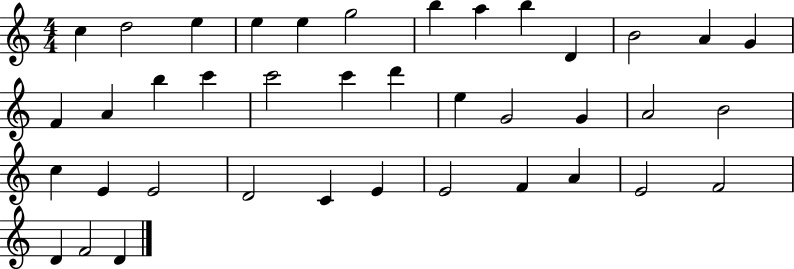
X:1
T:
M:4/4
L:1/8
K:C
c2 d4 e2 | e2 e2 g4 | b2 a2 b2 D2 | B4 A2 G2 |
F2 A2 b2 c'2 | c'4 c'2 d'2 | e2 G4 G2 | A4 B4 |
c2 E2 E4 | D4 C2 E2 | E4 F2 A2 | E4 F4 |
D2 F4 D2 |]